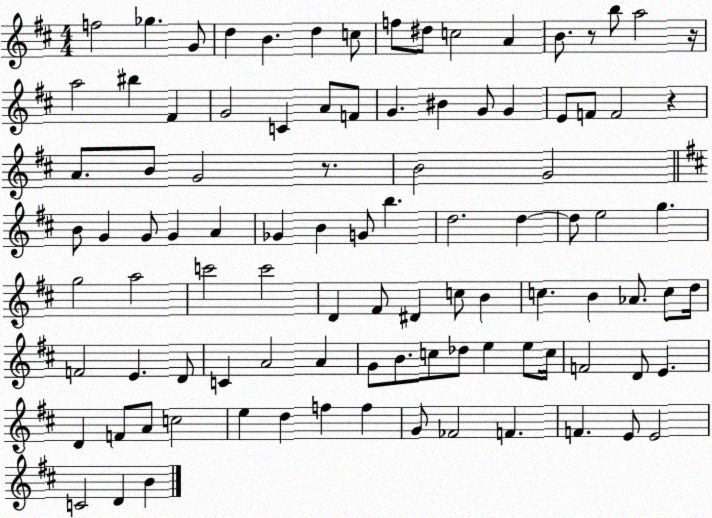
X:1
T:
M:4/4
L:1/8
K:D
=f4 _g3 =G | d2 B3 d2 =c | =f ^d =c4 A2 | B3/2 z b a4 z/2 |
a4 ^b2 F2 | G4 =C2 A =F | G3 ^B2 G G2 | E =F =F4 z2 |
A3/2 B G4 z3/2 | B4 G4 ||
K:Bm
B G2 G G2 A2 | _G2 B2 =G b3 | d6 d2- | d e4 g3 |
g4 a4 | =c'4 =c'4 | D2 F ^D2 =c B2 | =c3 B2 _A3/2 =c d/2 |
=F4 E3 D | =C2 A4 A2 | G B3/2 =c _d e2 e =c/2 | =F4 D E3 |
D2 =F A =c4 | e2 d2 =f2 =f2 | G _F4 =F3 | =F3 E E4 |
=C4 D2 B2 |]